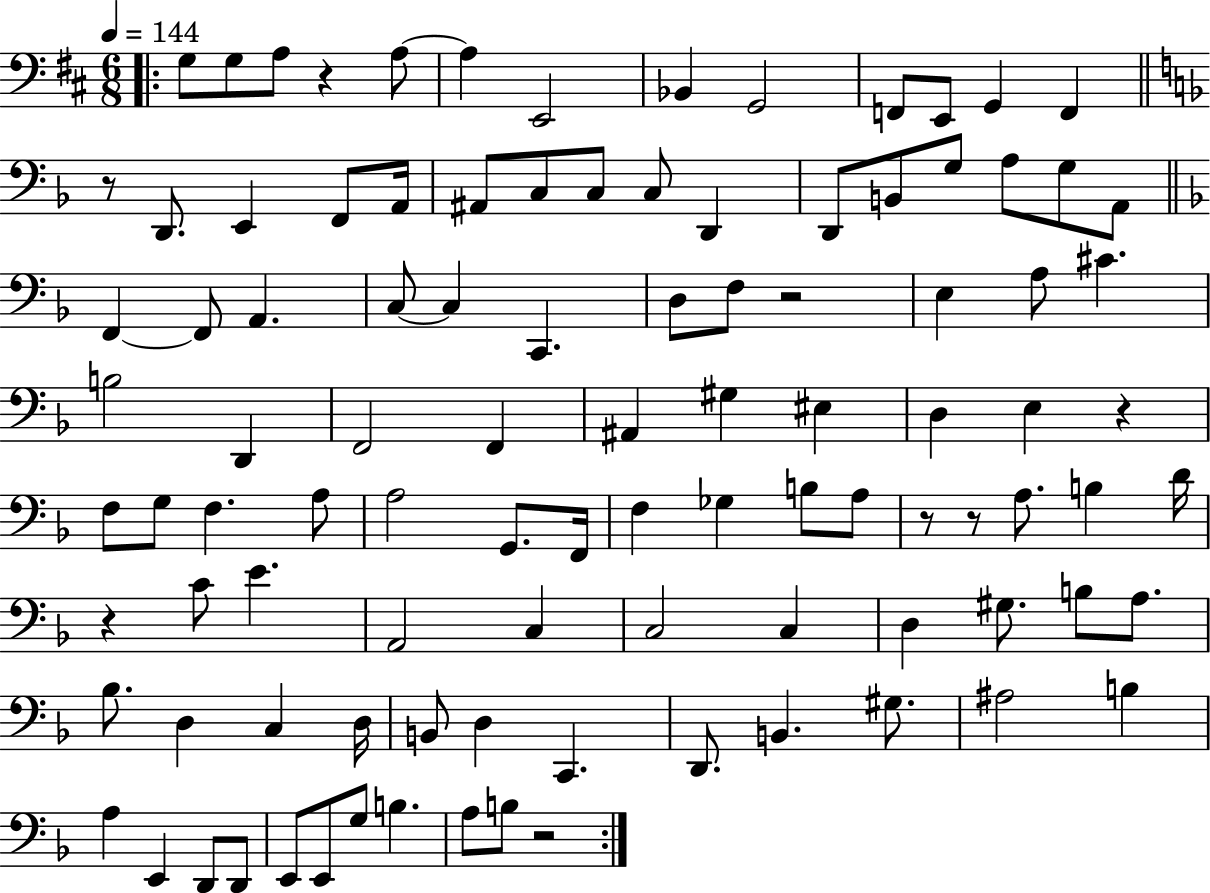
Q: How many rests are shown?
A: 8